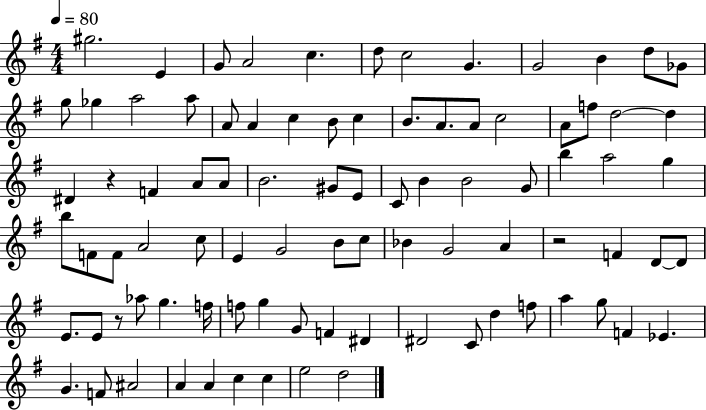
{
  \clef treble
  \numericTimeSignature
  \time 4/4
  \key g \major
  \tempo 4 = 80
  gis''2. e'4 | g'8 a'2 c''4. | d''8 c''2 g'4. | g'2 b'4 d''8 ges'8 | \break g''8 ges''4 a''2 a''8 | a'8 a'4 c''4 b'8 c''4 | b'8. a'8. a'8 c''2 | a'8 f''8 d''2~ d''4 | \break dis'4 r4 f'4 a'8 a'8 | b'2. gis'8 e'8 | c'8 b'4 b'2 g'8 | b''4 a''2 g''4 | \break b''8 f'8 f'8 a'2 c''8 | e'4 g'2 b'8 c''8 | bes'4 g'2 a'4 | r2 f'4 d'8~ d'8 | \break e'8. e'8 r8 aes''8 g''4. f''16 | f''8 g''4 g'8 f'4 dis'4 | dis'2 c'8 d''4 f''8 | a''4 g''8 f'4 ees'4. | \break g'4. f'8 ais'2 | a'4 a'4 c''4 c''4 | e''2 d''2 | \bar "|."
}